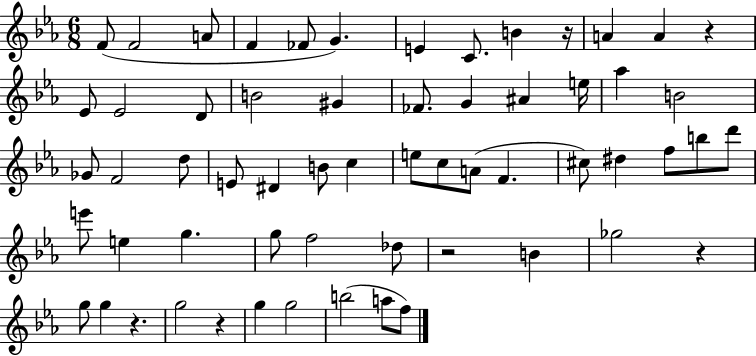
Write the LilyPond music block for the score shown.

{
  \clef treble
  \numericTimeSignature
  \time 6/8
  \key ees \major
  f'8( f'2 a'8 | f'4 fes'8 g'4.) | e'4 c'8. b'4 r16 | a'4 a'4 r4 | \break ees'8 ees'2 d'8 | b'2 gis'4 | fes'8. g'4 ais'4 e''16 | aes''4 b'2 | \break ges'8 f'2 d''8 | e'8 dis'4 b'8 c''4 | e''8 c''8 a'8( f'4. | cis''8) dis''4 f''8 b''8 d'''8 | \break e'''8 e''4 g''4. | g''8 f''2 des''8 | r2 b'4 | ges''2 r4 | \break g''8 g''4 r4. | g''2 r4 | g''4 g''2 | b''2( a''8 f''8) | \break \bar "|."
}